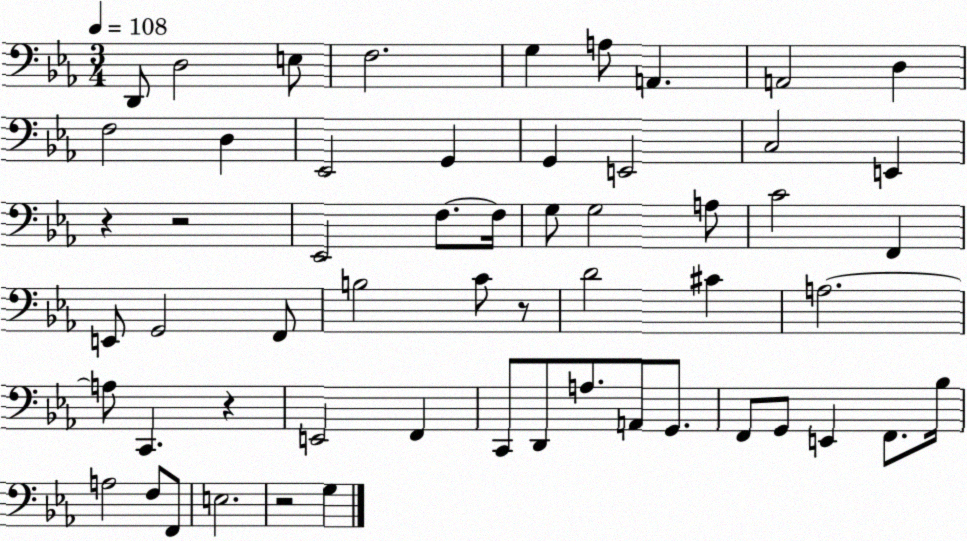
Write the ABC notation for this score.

X:1
T:
M:3/4
L:1/8
Q:1/4=108
K:Eb clef=bass
D,, D,4 =E, | F,6 | G,2 =A, =A,,3 | =A,,4 D,2 |
F,4 D,2 | E,,4 G,,2 | G,,2 =E,,4 | C,4 =E,,2 |
z2 z4 | E,,4 F,3/2- F,/2 | G, G,4 =A, | C4 F,,2 |
=E,, G,,4 F,, | =B,4 C z | D4 ^C2 | =A,6- |
=A, C,,3 z2 | =E,,4 F,,2 | C,, D,, =A,3/2 =A,, G,,3/2 | F,, G,, =E,,2 F,,3/2 B,/2 |
=A,4 F, F,, | =E,6 | z4 G,2 |]